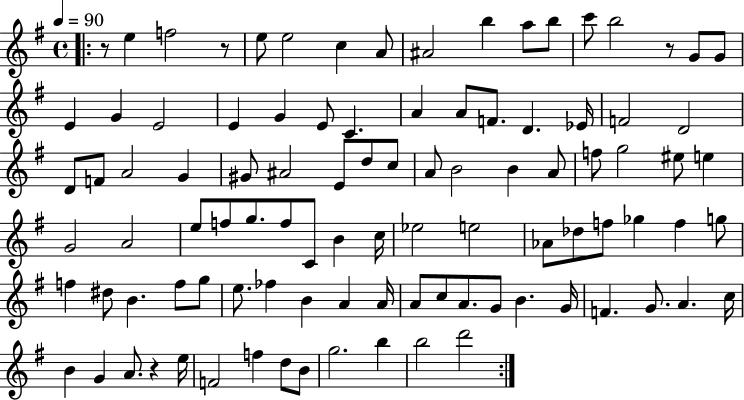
{
  \clef treble
  \time 4/4
  \defaultTimeSignature
  \key g \major
  \tempo 4 = 90
  \repeat volta 2 { \bar ".|:" r8 e''4 f''2 r8 | e''8 e''2 c''4 a'8 | ais'2 b''4 a''8 b''8 | c'''8 b''2 r8 g'8 g'8 | \break e'4 g'4 e'2 | e'4 g'4 e'8 c'4. | a'4 a'8 f'8. d'4. ees'16 | f'2 d'2 | \break d'8 f'8 a'2 g'4 | gis'8 ais'2 e'8 d''8 c''8 | a'8 b'2 b'4 a'8 | f''8 g''2 eis''8 e''4 | \break g'2 a'2 | e''8 f''8 g''8. f''8 c'8 b'4 c''16 | ees''2 e''2 | aes'8 des''8 f''8 ges''4 f''4 g''8 | \break f''4 dis''8 b'4. f''8 g''8 | e''8. fes''4 b'4 a'4 a'16 | a'8 c''8 a'8. g'8 b'4. g'16 | f'4. g'8. a'4. c''16 | \break b'4 g'4 a'8. r4 e''16 | f'2 f''4 d''8 b'8 | g''2. b''4 | b''2 d'''2 | \break }
}